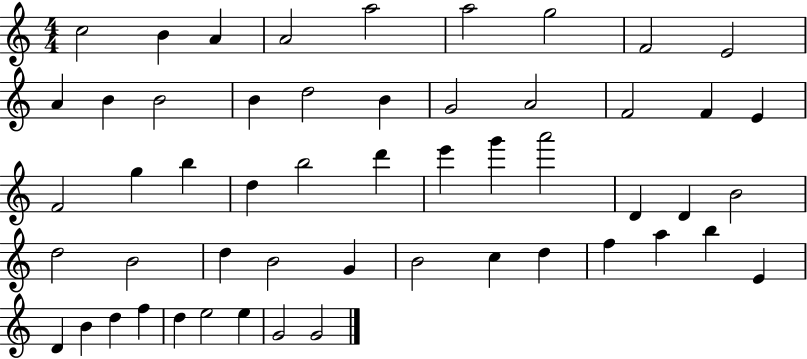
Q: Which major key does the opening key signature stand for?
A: C major